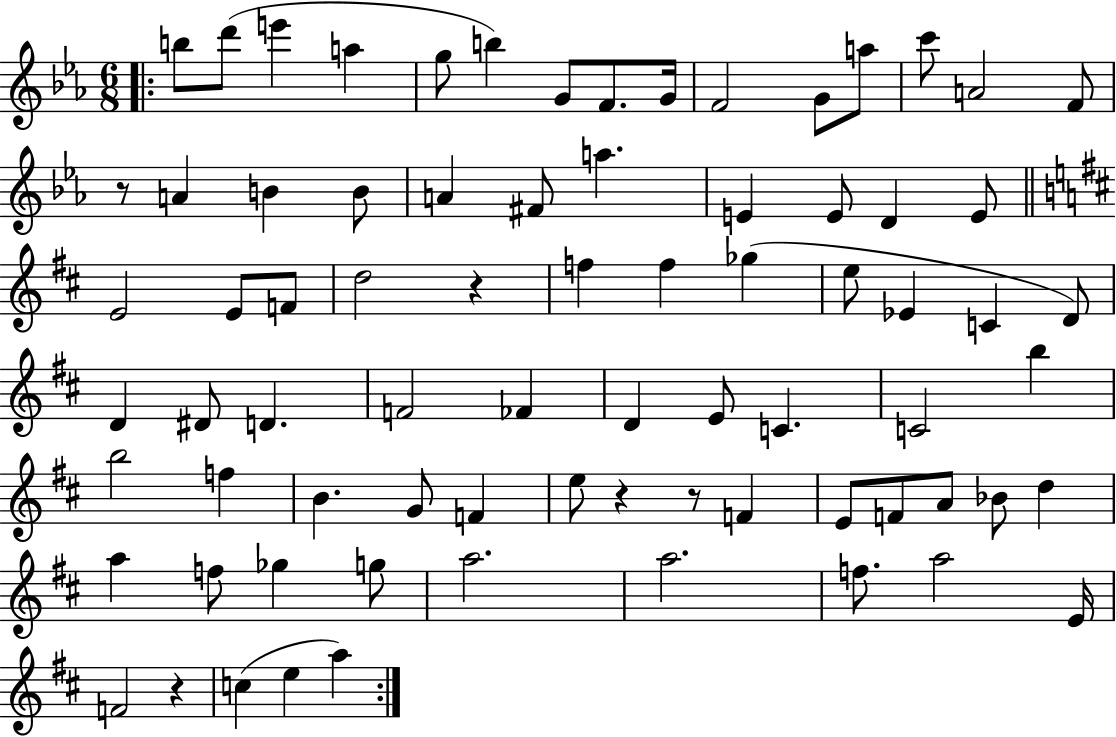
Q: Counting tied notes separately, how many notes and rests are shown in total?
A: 76